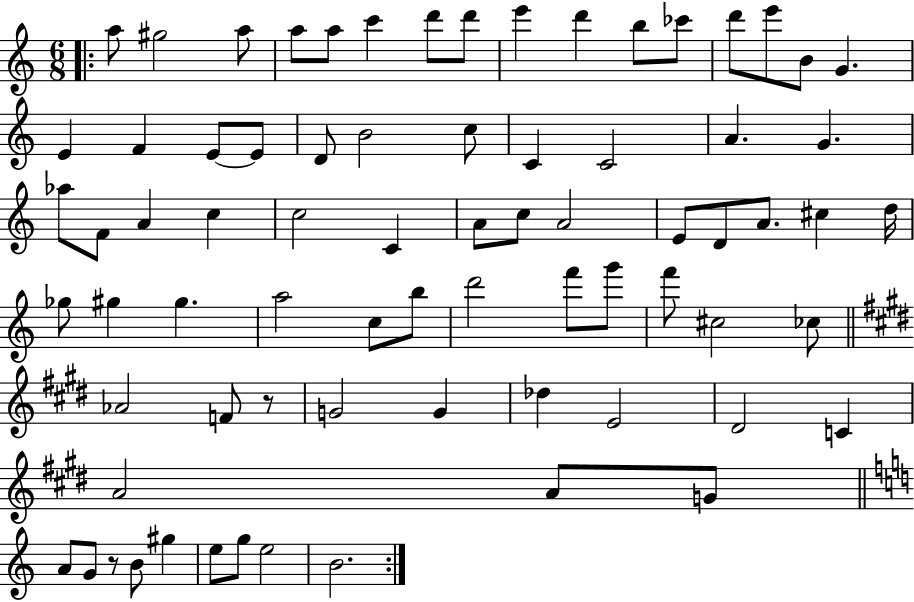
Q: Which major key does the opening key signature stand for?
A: C major